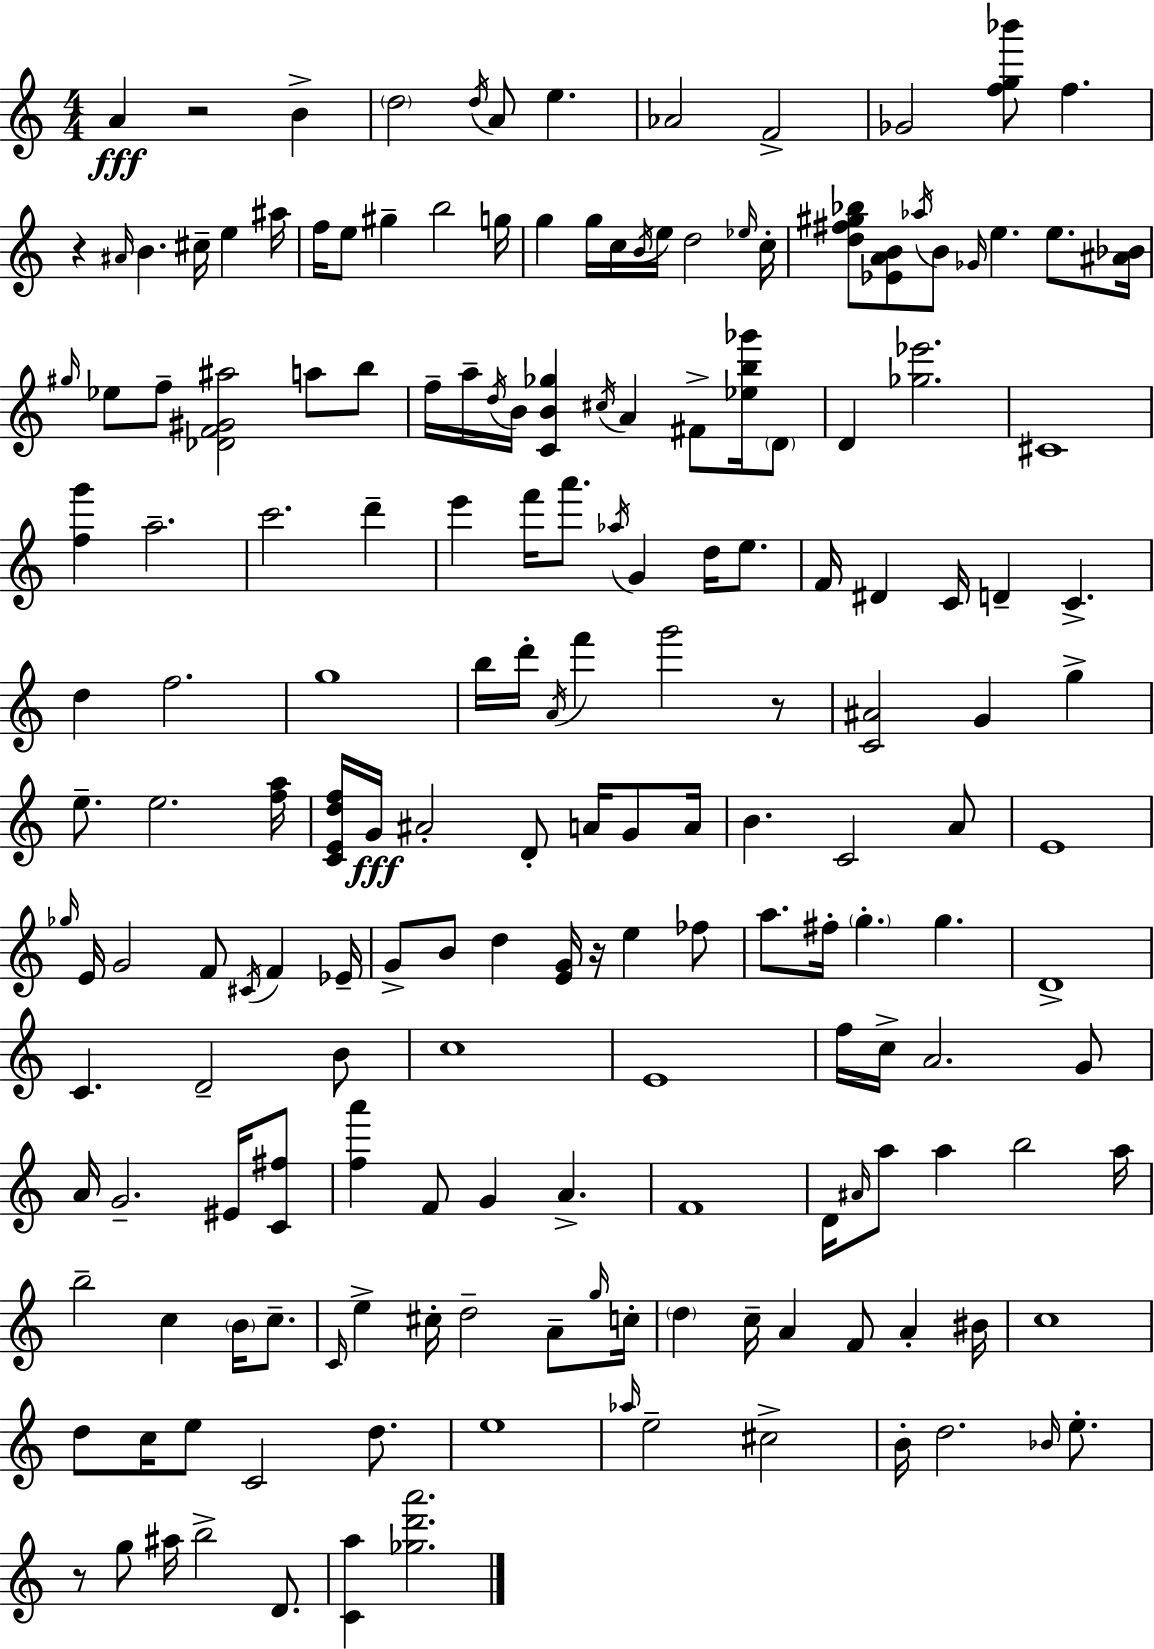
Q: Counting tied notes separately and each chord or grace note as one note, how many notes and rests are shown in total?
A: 181